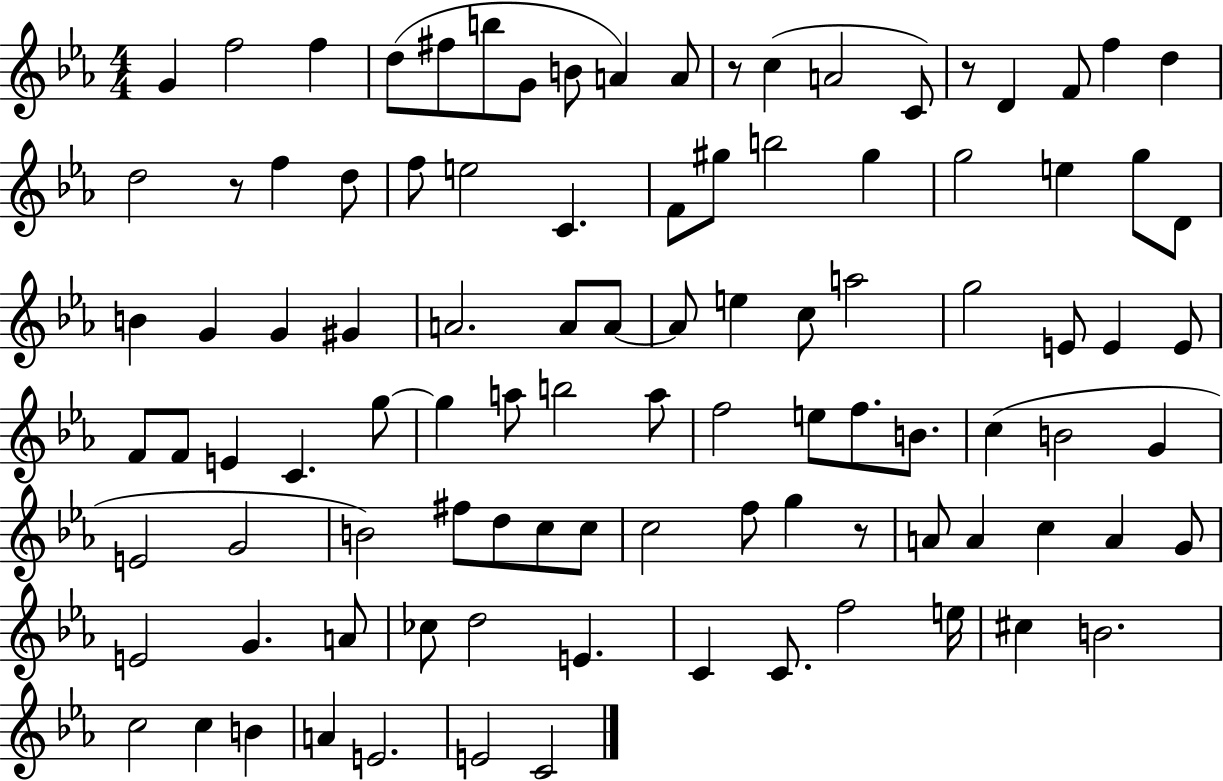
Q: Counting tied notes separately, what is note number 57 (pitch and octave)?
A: E5